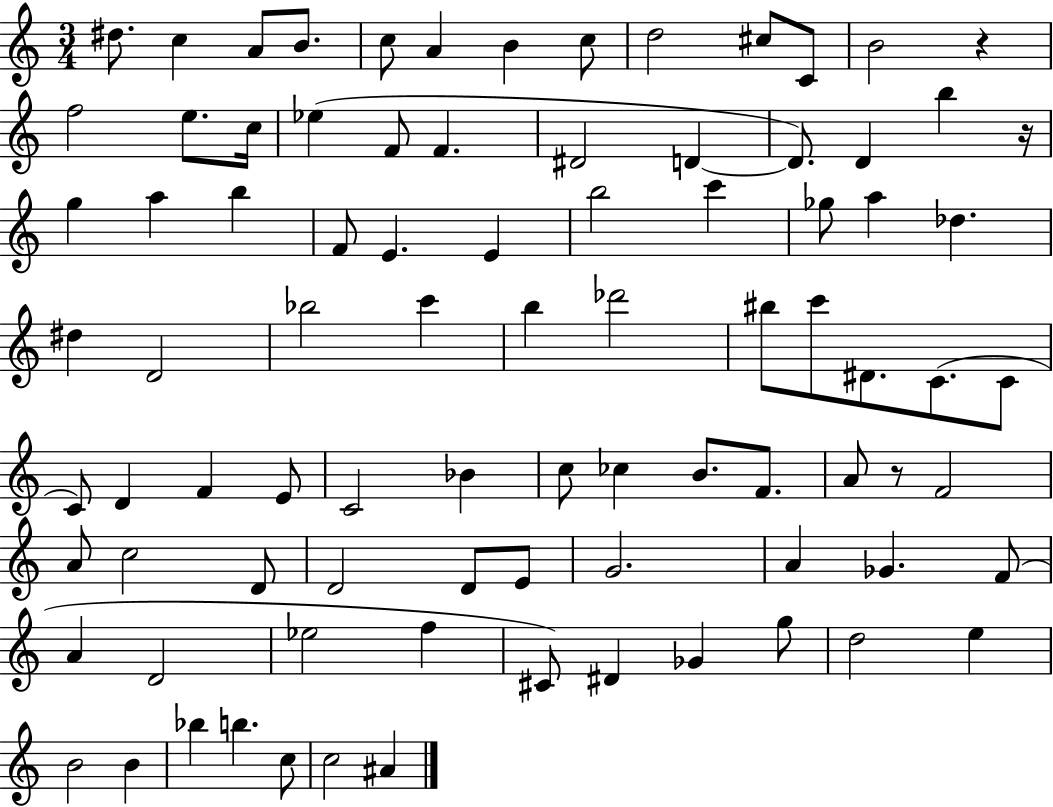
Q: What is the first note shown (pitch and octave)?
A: D#5